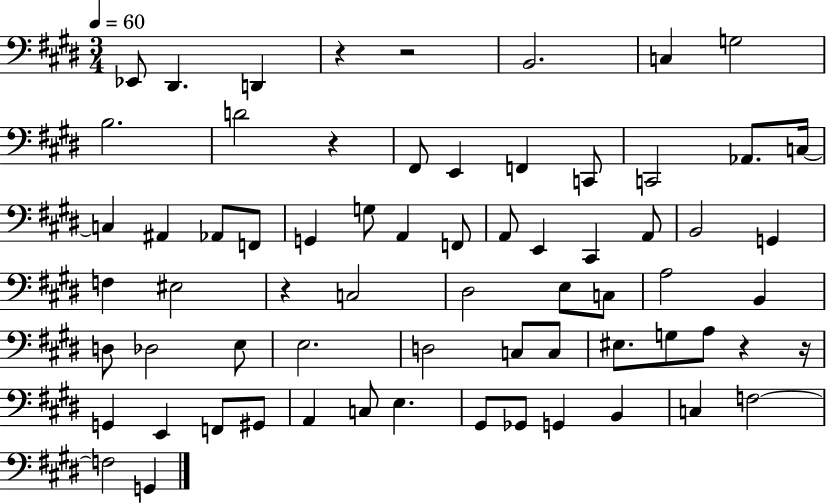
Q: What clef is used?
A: bass